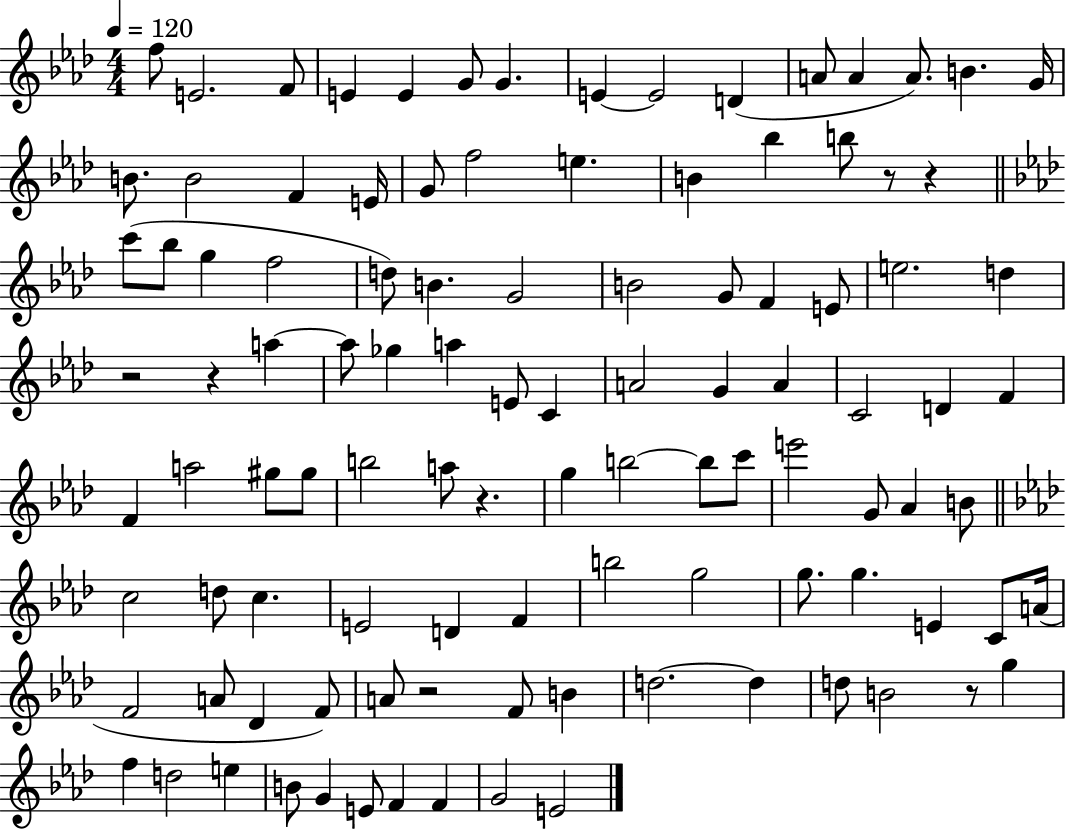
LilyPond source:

{
  \clef treble
  \numericTimeSignature
  \time 4/4
  \key aes \major
  \tempo 4 = 120
  f''8 e'2. f'8 | e'4 e'4 g'8 g'4. | e'4~ e'2 d'4( | a'8 a'4 a'8.) b'4. g'16 | \break b'8. b'2 f'4 e'16 | g'8 f''2 e''4. | b'4 bes''4 b''8 r8 r4 | \bar "||" \break \key f \minor c'''8( bes''8 g''4 f''2 | d''8) b'4. g'2 | b'2 g'8 f'4 e'8 | e''2. d''4 | \break r2 r4 a''4~ | a''8 ges''4 a''4 e'8 c'4 | a'2 g'4 a'4 | c'2 d'4 f'4 | \break f'4 a''2 gis''8 gis''8 | b''2 a''8 r4. | g''4 b''2~ b''8 c'''8 | e'''2 g'8 aes'4 b'8 | \break \bar "||" \break \key aes \major c''2 d''8 c''4. | e'2 d'4 f'4 | b''2 g''2 | g''8. g''4. e'4 c'8 a'16( | \break f'2 a'8 des'4 f'8) | a'8 r2 f'8 b'4 | d''2.~ d''4 | d''8 b'2 r8 g''4 | \break f''4 d''2 e''4 | b'8 g'4 e'8 f'4 f'4 | g'2 e'2 | \bar "|."
}